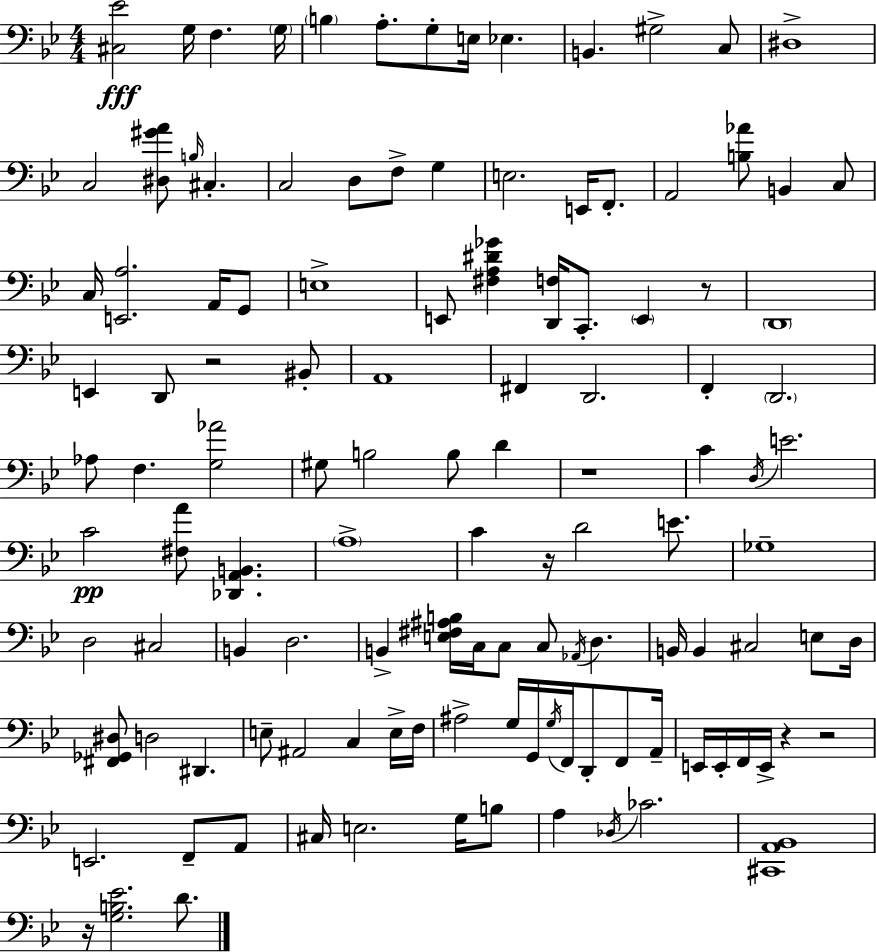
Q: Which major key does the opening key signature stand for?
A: Bb major